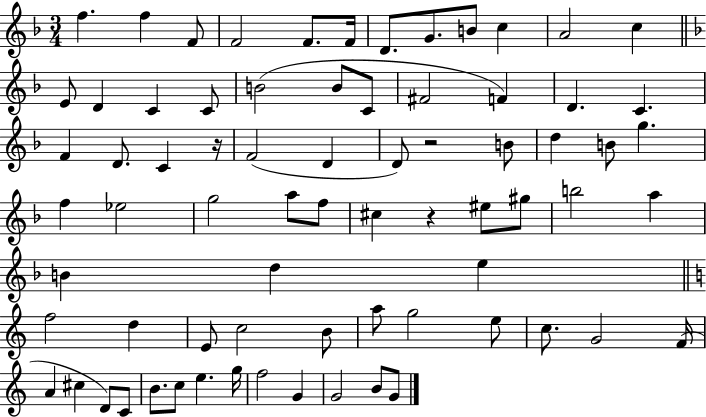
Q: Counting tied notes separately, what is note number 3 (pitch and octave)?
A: F4